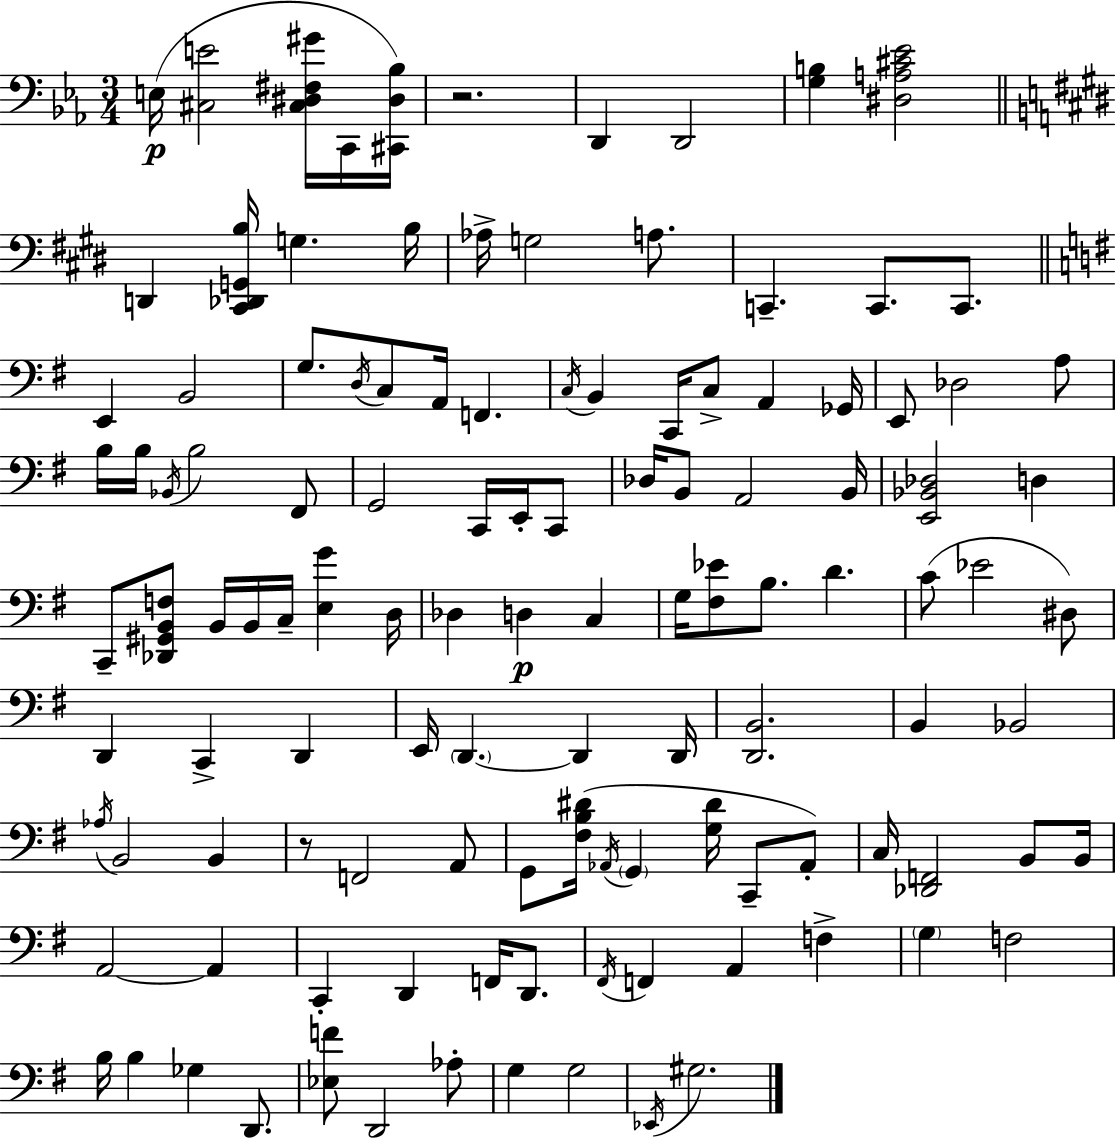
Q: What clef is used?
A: bass